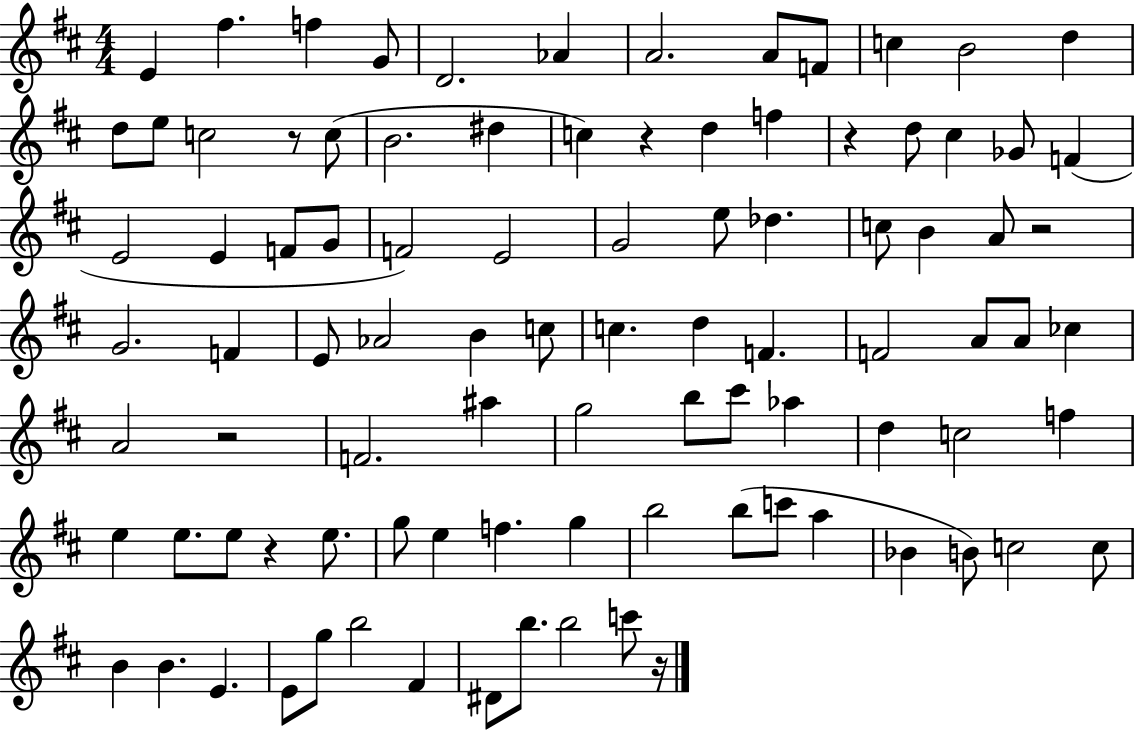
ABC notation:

X:1
T:
M:4/4
L:1/8
K:D
E2 f3 =f2 G | D6 _A2 | A6 A =F | =c2 B4 d2 |
d e =c4 z (=c | B6 ^d2 | =c2) z2 d2 =f2 | z2 d c2 _G (=F2 |
E4 E2 =F G | =F4) E4 | G4 e _d3 | =c B2 A z4 |
G6 =F2 | E _A4 B2 =c | =c3 d2 =F3 | =F4 A A _c2 |
A4 z4 | =F6 ^a2 | g4 b c' _a2 | d2 =c4 =f2 |
e2 e3/2 e z2 e3/2 | g e2 =f3 g2 | b4 (b =c' a2 | _B2 =B) =c4 =c |
B2 B3 E3 | E g b4 F2 | ^D b3/2 b4 =c' z/2 |]